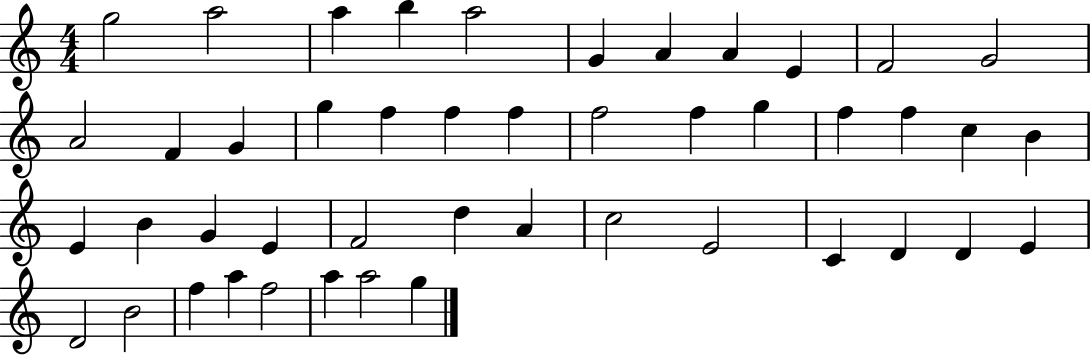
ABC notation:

X:1
T:
M:4/4
L:1/8
K:C
g4 a4 | a2 b2 a4 | G2 A2 A2 E2 | F4 G4 |
A4 F2 G2 | g2 f2 f2 f2 | f4 f2 g2 | f2 f2 c2 B2 |
E2 B2 G2 E2 | F4 d2 A2 | c4 E4 | C2 D2 D2 E2 |
D4 B4 | f2 a2 f4 | a2 a4 g2 |]